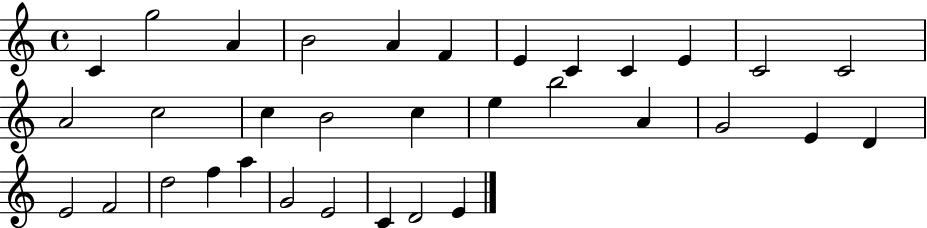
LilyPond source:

{
  \clef treble
  \time 4/4
  \defaultTimeSignature
  \key c \major
  c'4 g''2 a'4 | b'2 a'4 f'4 | e'4 c'4 c'4 e'4 | c'2 c'2 | \break a'2 c''2 | c''4 b'2 c''4 | e''4 b''2 a'4 | g'2 e'4 d'4 | \break e'2 f'2 | d''2 f''4 a''4 | g'2 e'2 | c'4 d'2 e'4 | \break \bar "|."
}